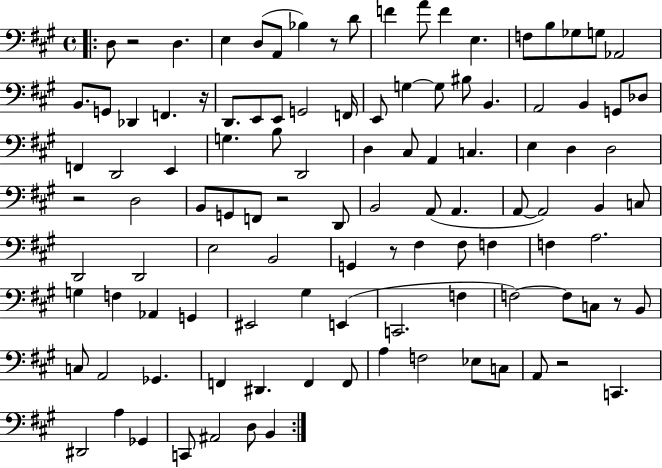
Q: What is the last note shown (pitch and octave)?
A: B2